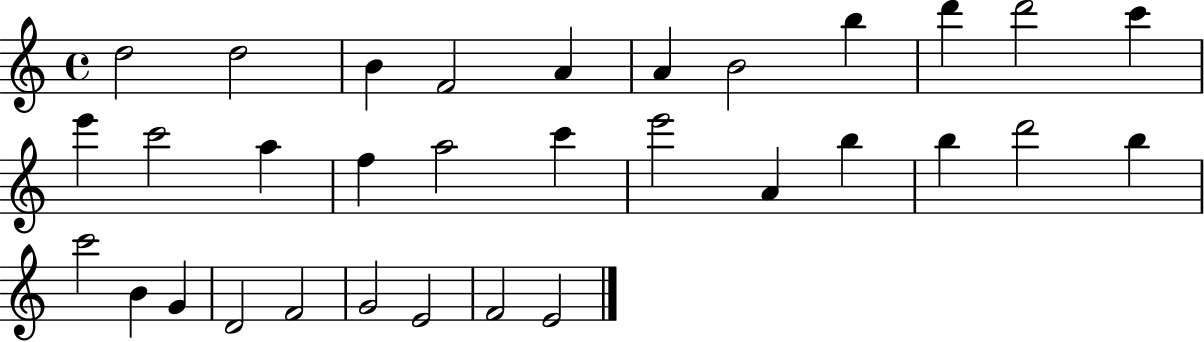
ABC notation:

X:1
T:
M:C
L:1/8
K:C
d4 d4 | B2 F4 A2 | A2 B4 b2 | d'2 d'4 c'2 |
e'2 c'4 a2 | f2 a4 c'2 | e'4 A2 b2 | b2 d'4 b2 |
c'4 B2 G2 | D4 F4 | G4 E4 | F4 E4 |]